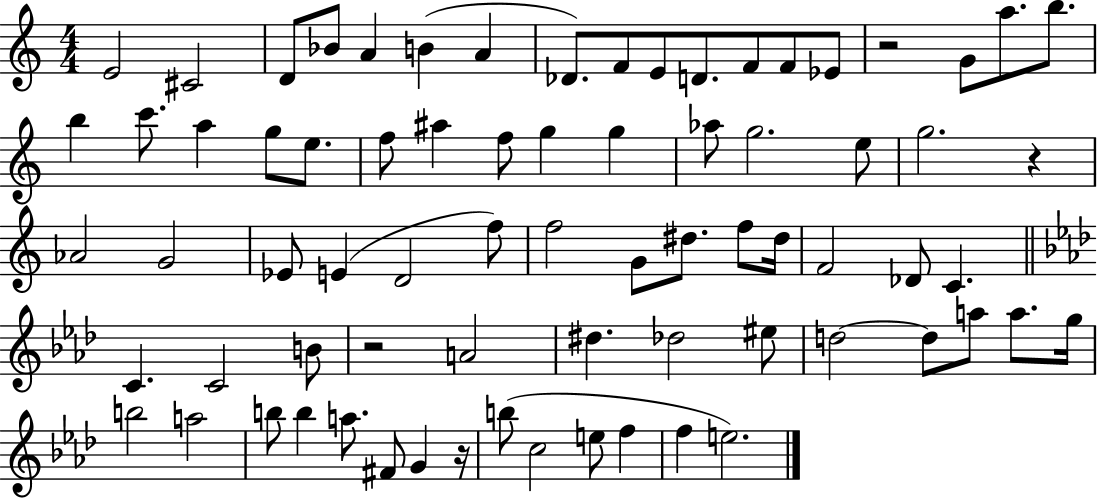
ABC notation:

X:1
T:
M:4/4
L:1/8
K:C
E4 ^C4 | D _B A2 (=B2 A2 | _D3/2) F E =D3/2 F F _E | z4 G a3/2 b3/2 |
b2 c'3/2 a2 g e3/2 | f ^a2 f g2 g2 | _a g6 e | g6 z2 |
_A4 G4 | _E (=E2 D4 f) | f4 G ^d3/2 f ^d/2 | F4 _D C3 ||
K:Ab
C3 C4 =B | z4 =A4 | ^d3 _d4 ^e | =d4- =d =a =a3/2 g/2 |
=b4 =a4 | =b =b2 =a3/2 ^F G2 z/2 | (=b c4 =e f2 | f2 =e6) |]